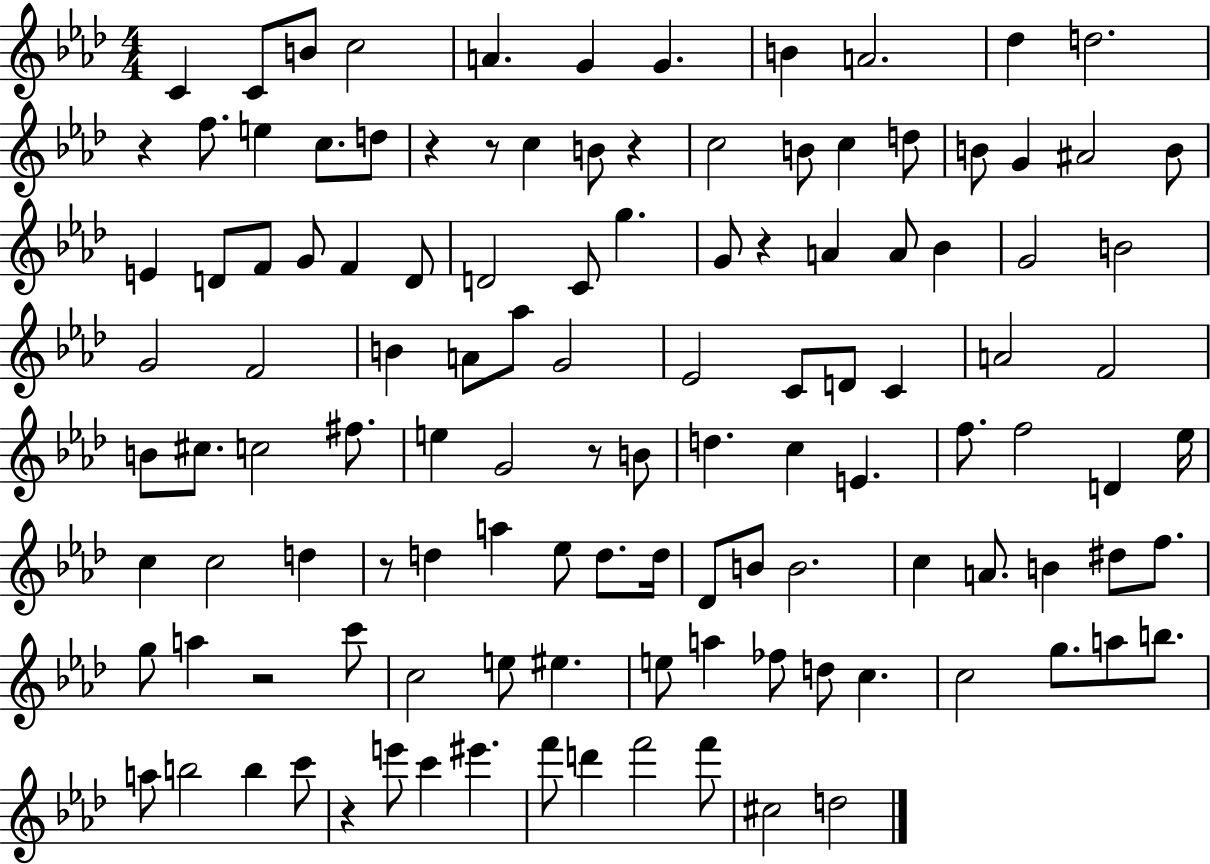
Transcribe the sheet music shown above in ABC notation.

X:1
T:
M:4/4
L:1/8
K:Ab
C2 C =B c4 | =A3 G2 G3 | =B2 =A6 | d2 =d6 |
z2 f3/2 =e2 c3/2 =d | z2 z c2 =B z2 | c4 =B c2 =d | =B G2 ^A4 =B |
=E2 =D F G F2 =D | =D4 C g3 | G z2 =A2 =A B2 | G4 =B4 |
G4 F4 | =B2 =A _a G4 | E4 C =D C2 | =A4 F4 |
=B ^c3/2 =c4 ^f3/2 | =e2 G4 z =B | =d3 c2 =E3 | f3/2 f4 =D2 e/2 |
c2 c4 =d2 | z =d2 =a2 e =d3/2 =d/2 | D =B =B6 | c2 =A3/2 =B2 ^d f3/2 |
g =a2 z4 c' | c4 =e ^e3 | =e =a2 _f =d c3 | c4 g3/2 =a =b3/2 |
=a =b4 =b2 c' | z2 =e' c'2 ^e'3 | f' =d'2 f'4 f' | ^c4 =d4 |]